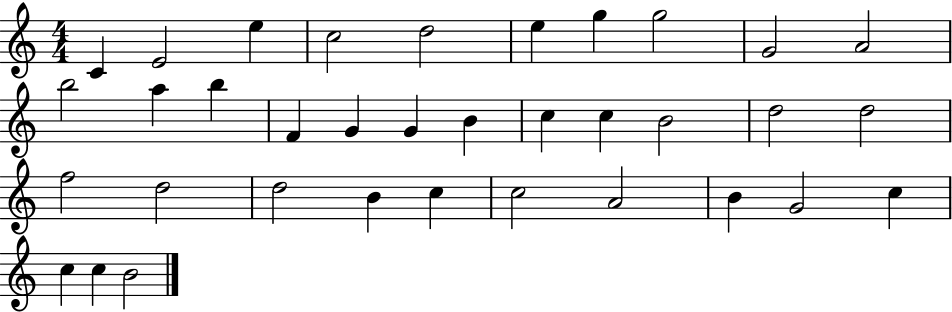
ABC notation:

X:1
T:
M:4/4
L:1/8
K:C
C2 E4 e2 | c4 d4 | e2 g2 g4 | G4 A4 |
b4 a2 b2 | F2 G2 G2 B2 | c2 c2 B4 | d4 d4 |
f4 d4 | d4 B2 c2 | c4 A4 | B2 G4 c2 |
c2 c2 B4 |]